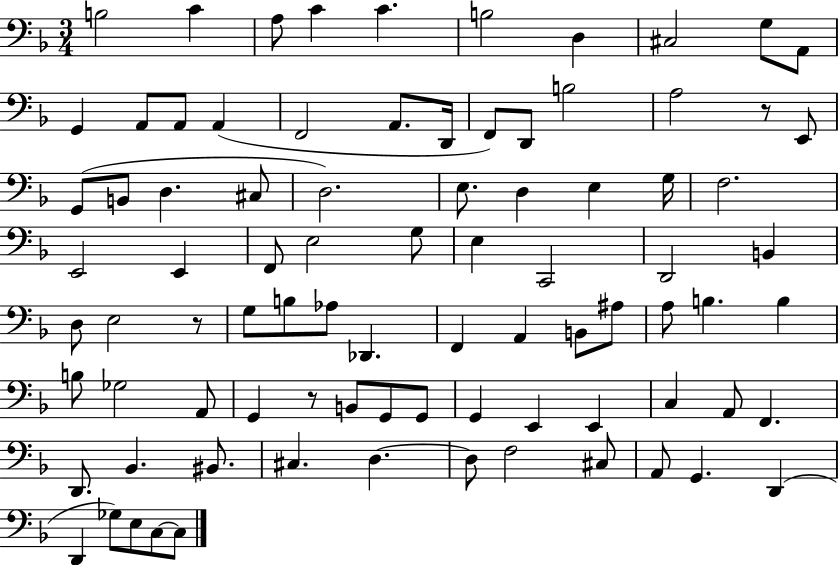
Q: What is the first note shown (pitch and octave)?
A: B3